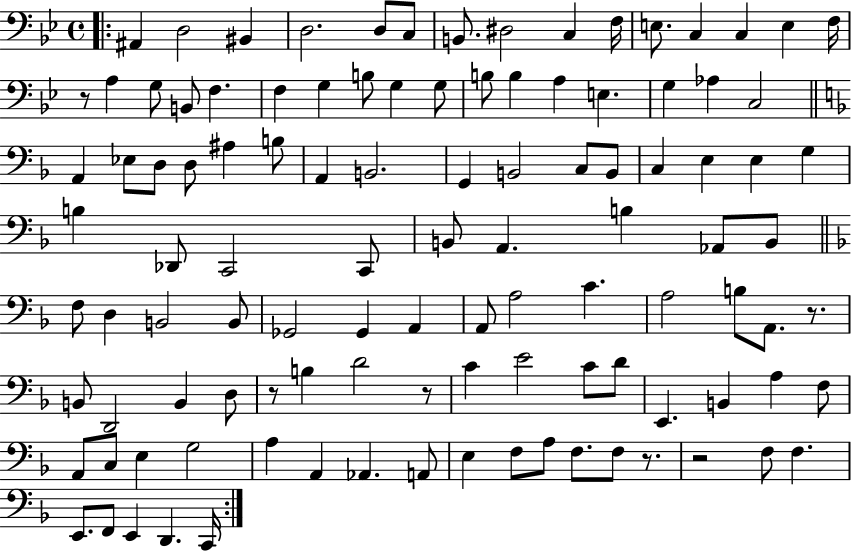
{
  \clef bass
  \time 4/4
  \defaultTimeSignature
  \key bes \major
  \repeat volta 2 { \bar ".|:" ais,4 d2 bis,4 | d2. d8 c8 | b,8. dis2 c4 f16 | e8. c4 c4 e4 f16 | \break r8 a4 g8 b,8 f4. | f4 g4 b8 g4 g8 | b8 b4 a4 e4. | g4 aes4 c2 | \break \bar "||" \break \key f \major a,4 ees8 d8 d8 ais4 b8 | a,4 b,2. | g,4 b,2 c8 b,8 | c4 e4 e4 g4 | \break b4 des,8 c,2 c,8 | b,8 a,4. b4 aes,8 b,8 | \bar "||" \break \key d \minor f8 d4 b,2 b,8 | ges,2 ges,4 a,4 | a,8 a2 c'4. | a2 b8 a,8. r8. | \break b,8 d,2 b,4 d8 | r8 b4 d'2 r8 | c'4 e'2 c'8 d'8 | e,4. b,4 a4 f8 | \break a,8 c8 e4 g2 | a4 a,4 aes,4. a,8 | e4 f8 a8 f8. f8 r8. | r2 f8 f4. | \break e,8. f,8 e,4 d,4. c,16 | }
}